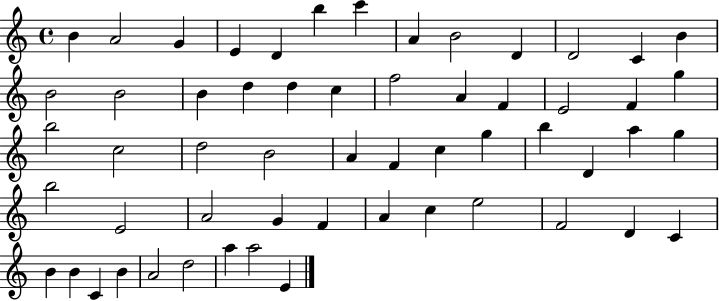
X:1
T:
M:C
L:1/8
K:C
B2 A4 G2 | E2 D2 b2 c'2 | A2 B4 D2 | D4 C2 B2 |
B4 B4 | B2 d2 d2 c2 | f4 A2 F2 | E4 F2 g2 |
b4 c4 | d4 B4 | A2 F2 c2 g2 | b2 D2 a2 g2 |
b4 E4 | A4 G2 F2 | A2 c2 e4 | F4 D2 C2 |
B2 B2 C2 B2 | A4 d4 | a2 a4 E2 |]